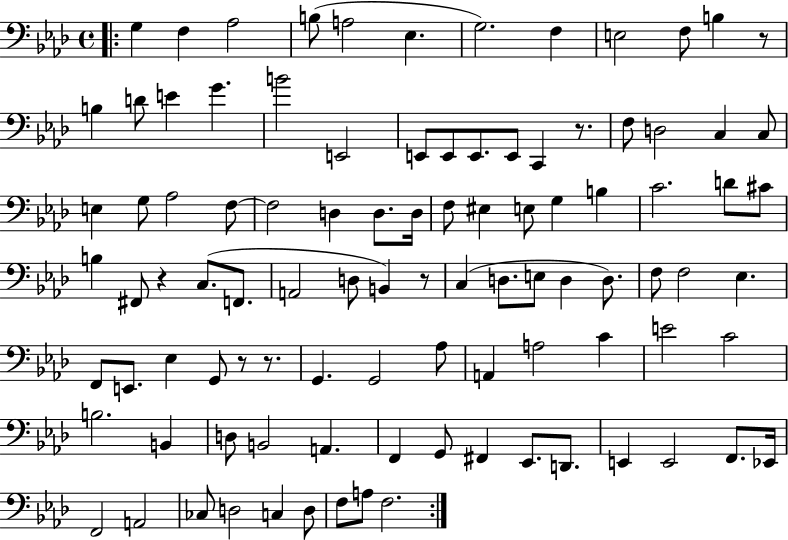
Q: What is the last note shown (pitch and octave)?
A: F3